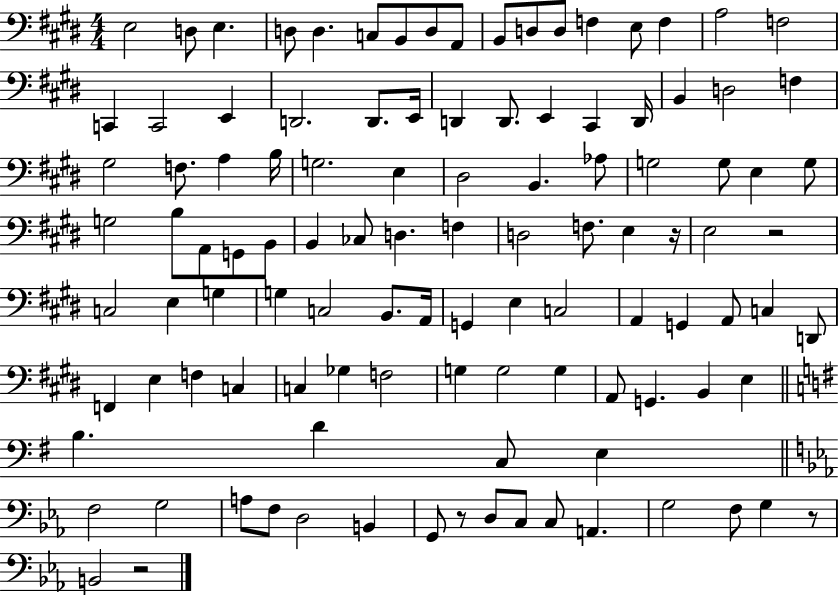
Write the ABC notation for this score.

X:1
T:
M:4/4
L:1/8
K:E clef=bass
E,4 =D, E,3 | =D, =D,3 =C, B,, =D, A,, | B,, =D, =D, =F,2 E, =F,2 | A,4 =F,4 |
=C,,2 =C,,4 E,,2 | =D,,6 =D,,3/2 E,,/2 | =D,,2 =D,,3/2 E,,2 C,,2 =D,,/2 | B,,2 =D,4 =F,2 |
G,4 =F,3/2 A,2 B,/2 | =G,6 E,2 | D,4 B,,3 _A, | =G,4 =G, E,2 =G, |
=G,4 B, A,, =G,, B,, | B,,2 _C, =D,3 =F,2 | =D,4 =F,3/2 E,2 z/2 | E,4 z4 |
=C,4 E,2 =G,2 | =G,2 =C,4 B,,3/2 A,,/2 | =G,,2 E,2 =C,4 | A,,2 =G,,2 A,, =C,2 =D,, |
=F,,2 E,2 =F,2 =C,2 | =C,2 _G,2 =F,4 | =G,2 =G,4 =G,2 | A,, =G,,3 B,,2 E,2 ||
K:G clef=bass
B,3 D2 C, E,2 ||
K:Cm clef=bass
F,4 G,4 | =A, F, D,4 =B,,2 | G,, z D, C, C, =A,,3 | G,4 F, G,2 z |
=B,,4 z4 |]